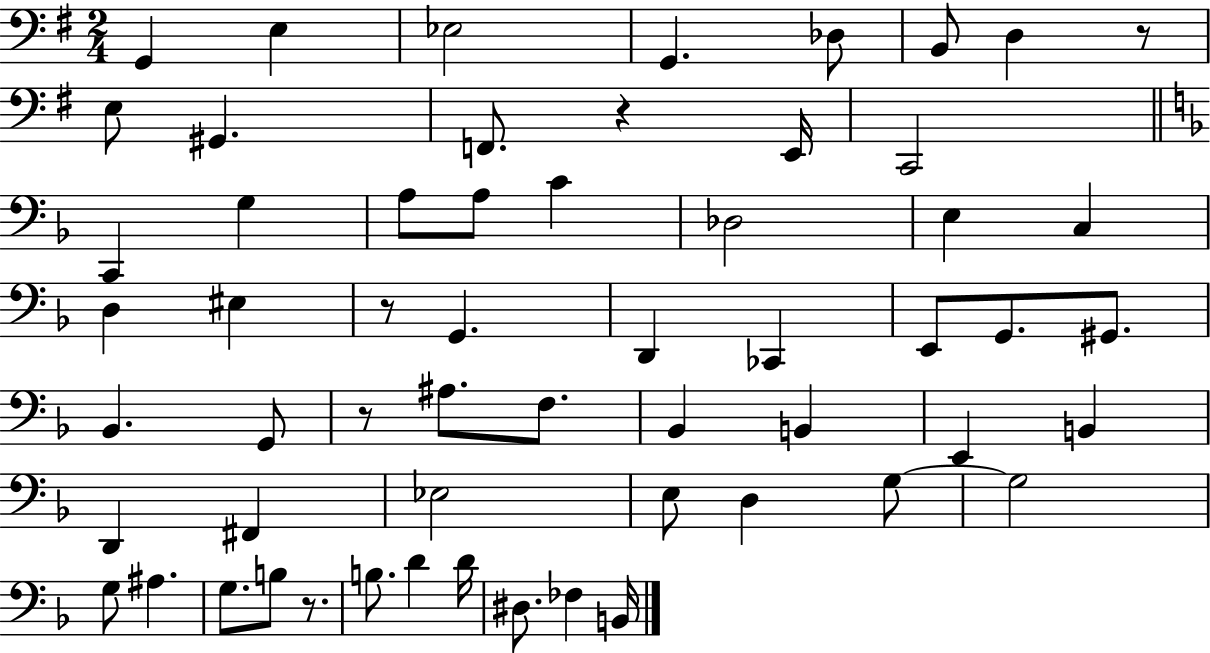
{
  \clef bass
  \numericTimeSignature
  \time 2/4
  \key g \major
  g,4 e4 | ees2 | g,4. des8 | b,8 d4 r8 | \break e8 gis,4. | f,8. r4 e,16 | c,2 | \bar "||" \break \key f \major c,4 g4 | a8 a8 c'4 | des2 | e4 c4 | \break d4 eis4 | r8 g,4. | d,4 ces,4 | e,8 g,8. gis,8. | \break bes,4. g,8 | r8 ais8. f8. | bes,4 b,4 | e,4 b,4 | \break d,4 fis,4 | ees2 | e8 d4 g8~ | g2 | \break g8 ais4. | g8. b8 r8. | b8. d'4 d'16 | dis8. fes4 b,16 | \break \bar "|."
}